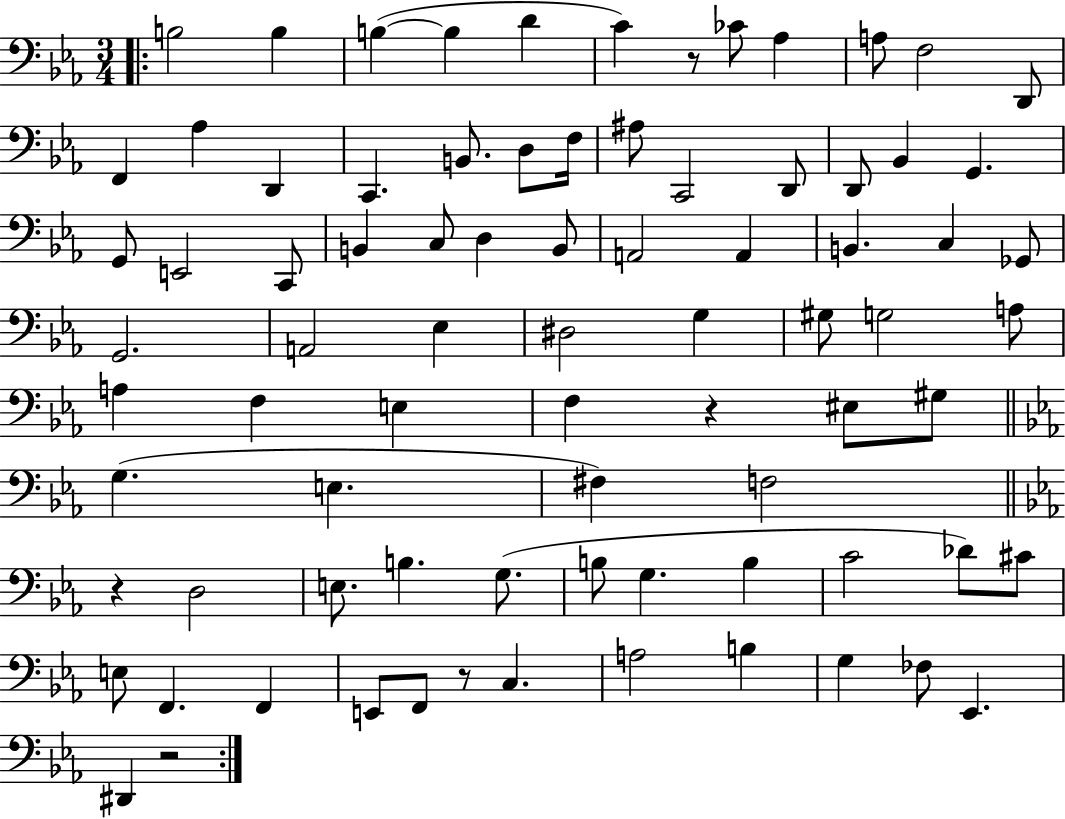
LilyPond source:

{
  \clef bass
  \numericTimeSignature
  \time 3/4
  \key ees \major
  \repeat volta 2 { \bar ".|:" b2 b4 | b4~( b4 d'4 | c'4) r8 ces'8 aes4 | a8 f2 d,8 | \break f,4 aes4 d,4 | c,4. b,8. d8 f16 | ais8 c,2 d,8 | d,8 bes,4 g,4. | \break g,8 e,2 c,8 | b,4 c8 d4 b,8 | a,2 a,4 | b,4. c4 ges,8 | \break g,2. | a,2 ees4 | dis2 g4 | gis8 g2 a8 | \break a4 f4 e4 | f4 r4 eis8 gis8 | \bar "||" \break \key ees \major g4.( e4. | fis4) f2 | \bar "||" \break \key ees \major r4 d2 | e8. b4. g8.( | b8 g4. b4 | c'2 des'8) cis'8 | \break e8 f,4. f,4 | e,8 f,8 r8 c4. | a2 b4 | g4 fes8 ees,4. | \break dis,4 r2 | }
}